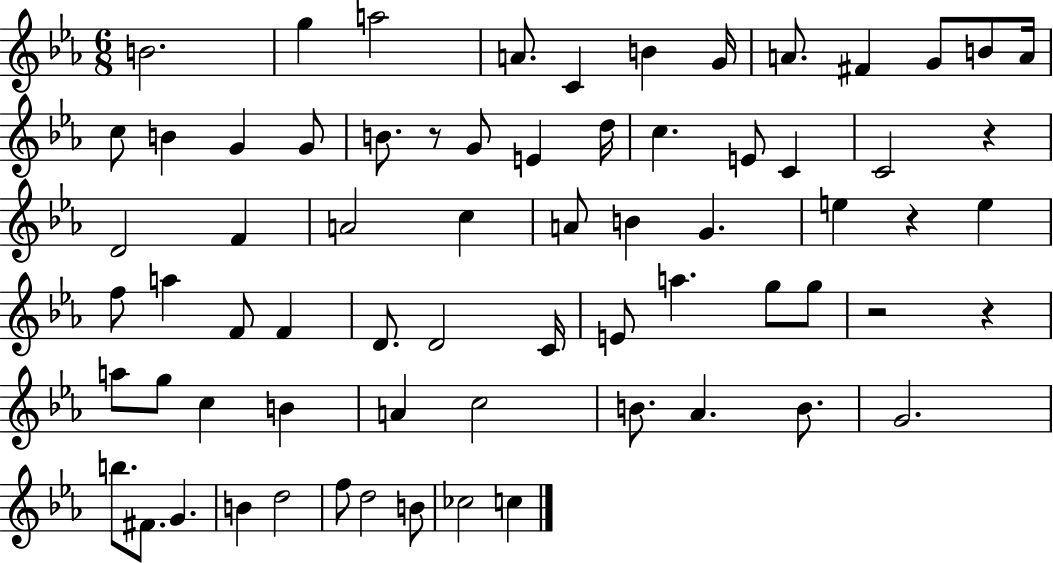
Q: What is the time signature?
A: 6/8